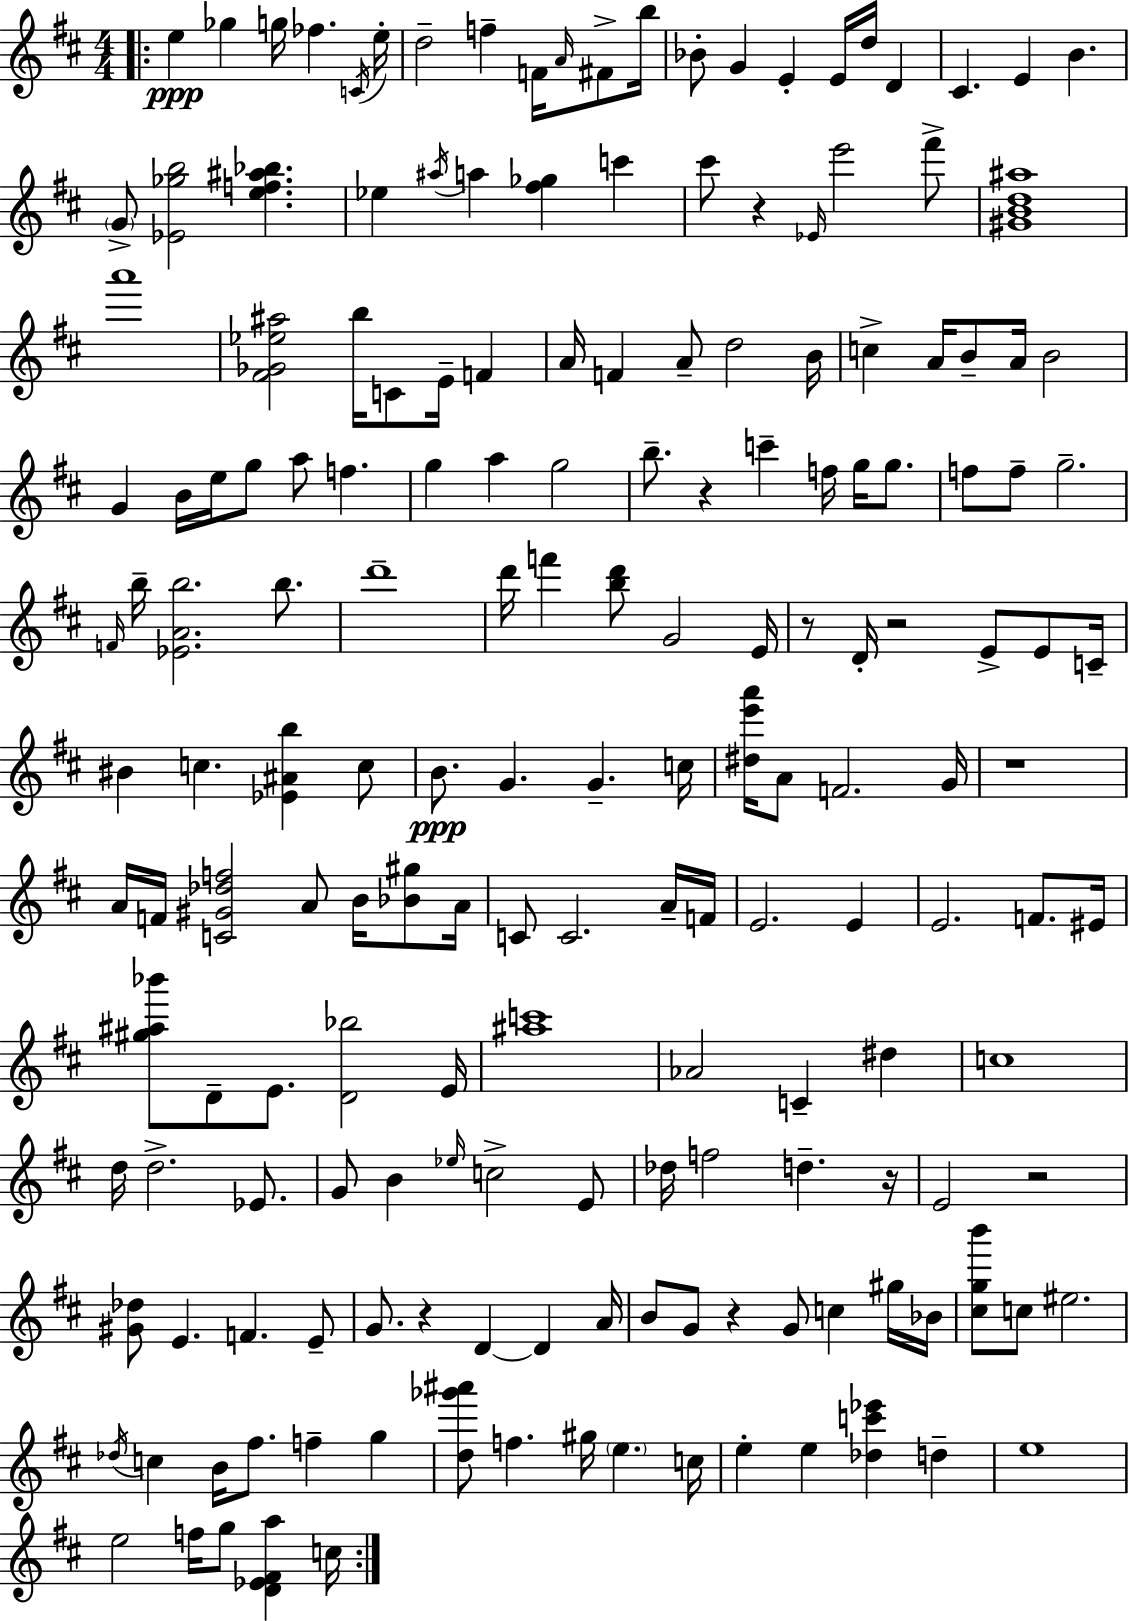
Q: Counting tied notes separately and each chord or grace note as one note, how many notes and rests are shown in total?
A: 178